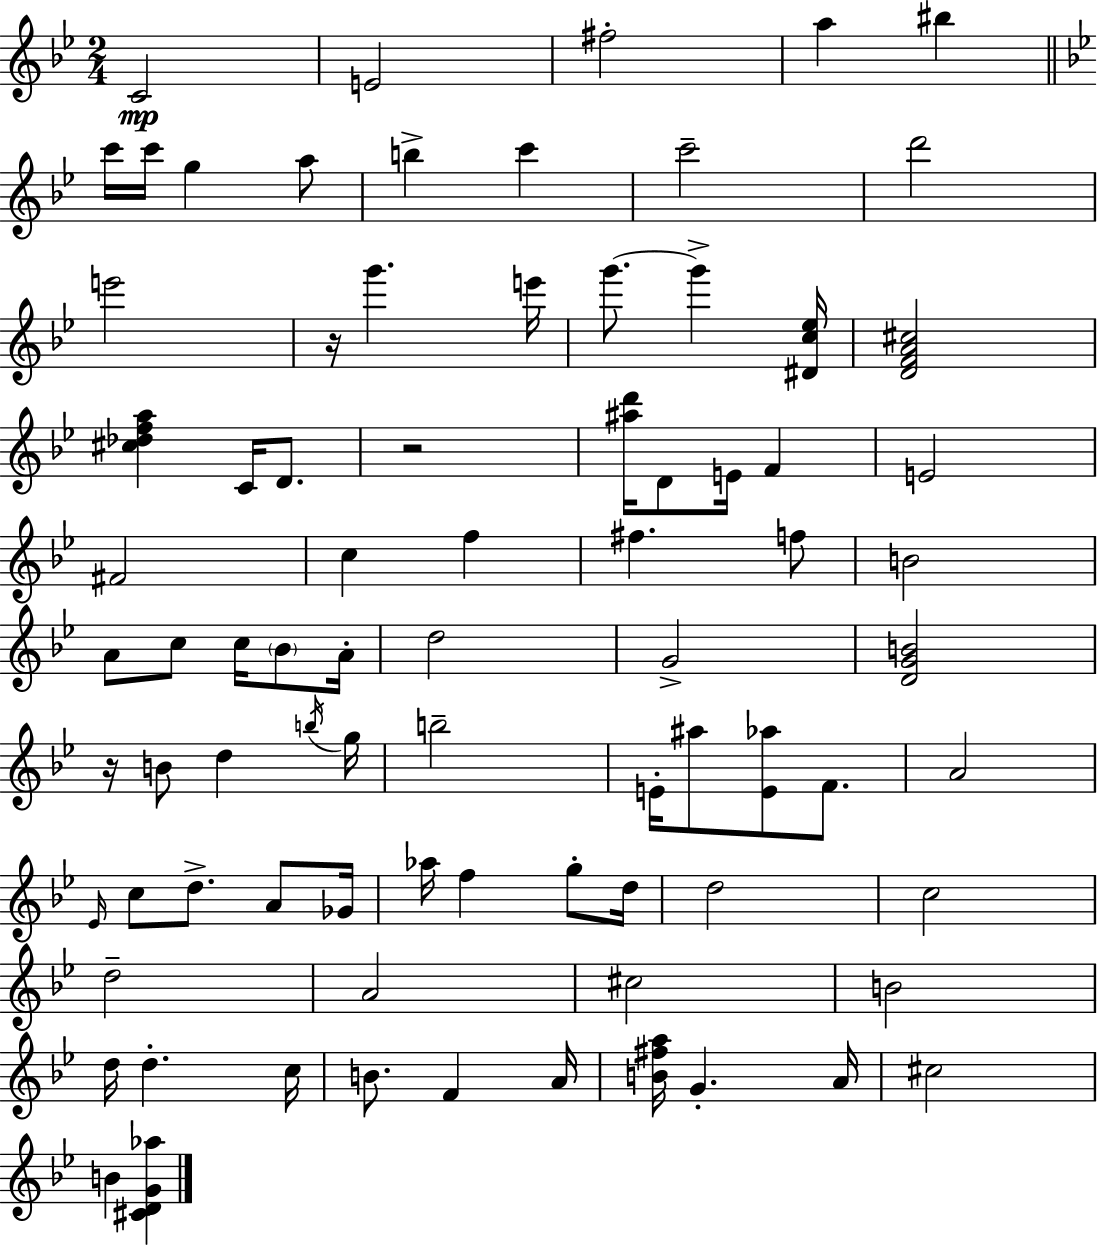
X:1
T:
M:2/4
L:1/8
K:Bb
!mp!C4 | =E4 | .^f4 | a2 ^b2 ||
K:Gm
c'/2 c'/2 g2 a | !accent!=b2 c'2 | !tenuto!c'4 | d'4 |
=e'4 | z/2 g'3 =e'/2 | g'3/2- !accent!g'2 [^Dce]/2 | [DFA^c]4 |
[^c_dfa]2 =C/2 =D3/2 | z4 | [^ad']/2 D =E/2 F2 | =E4 |
^F4 | c2 f2 | ^f3 =f | =B4 |
A c c/2 B .A/2 | d4 | !accent!G4 | [DG=B]4 |
z/2 =B d2 {/=b/2} g/2 | !tenuto!=b4 | .=E/2 ^a [=E_a] F3/2 | A4 |
{E/2} c !accent!d3/2 A _G/2 | _a/2 f2 .g d/2 | d4 | c4 |
!tenuto!d4 | A4 | ^c4 | =B4 |
d/2 .d3 c/2 | =B3/2 F2 A/2 | [=B^fa]/2 .G3 A/2 | ^c4 |
=B2 [^CDG_a]2 |]